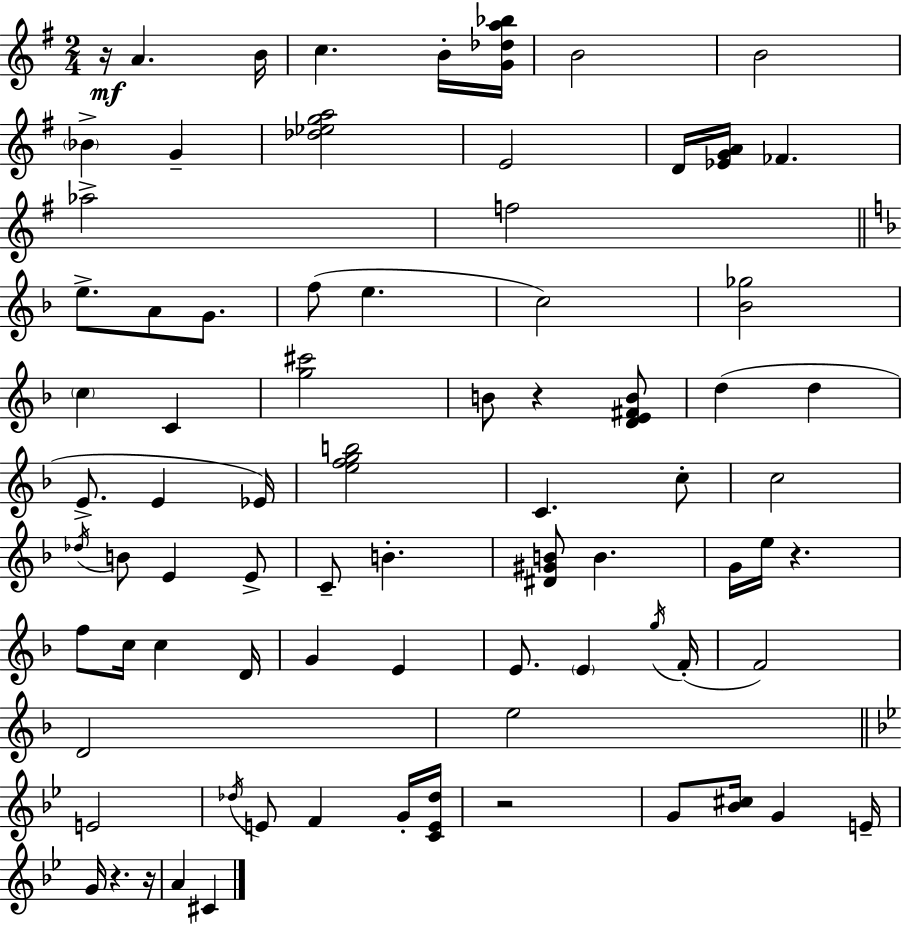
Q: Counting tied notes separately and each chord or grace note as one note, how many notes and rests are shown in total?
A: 79